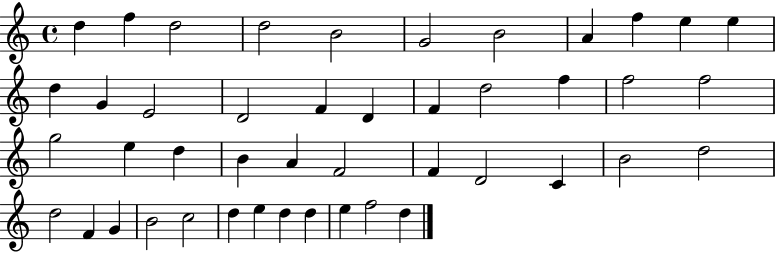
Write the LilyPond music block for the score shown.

{
  \clef treble
  \time 4/4
  \defaultTimeSignature
  \key c \major
  d''4 f''4 d''2 | d''2 b'2 | g'2 b'2 | a'4 f''4 e''4 e''4 | \break d''4 g'4 e'2 | d'2 f'4 d'4 | f'4 d''2 f''4 | f''2 f''2 | \break g''2 e''4 d''4 | b'4 a'4 f'2 | f'4 d'2 c'4 | b'2 d''2 | \break d''2 f'4 g'4 | b'2 c''2 | d''4 e''4 d''4 d''4 | e''4 f''2 d''4 | \break \bar "|."
}